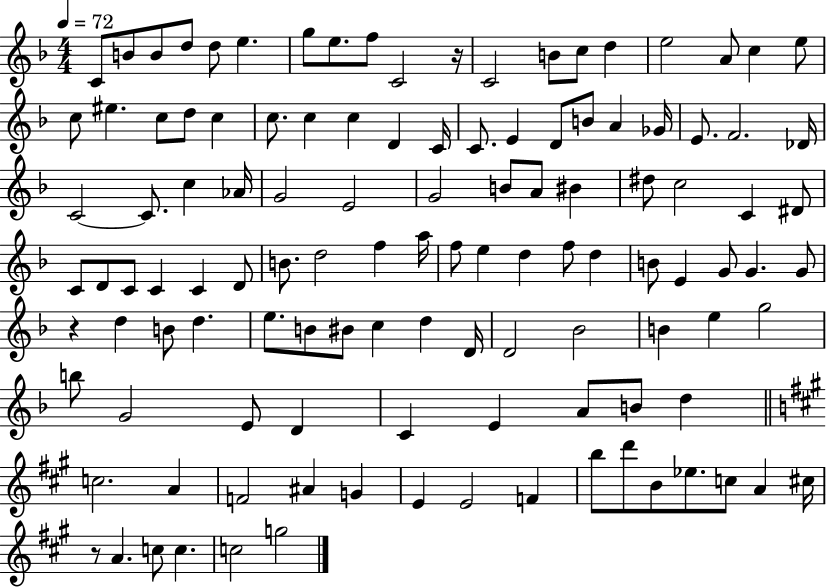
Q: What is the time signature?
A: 4/4